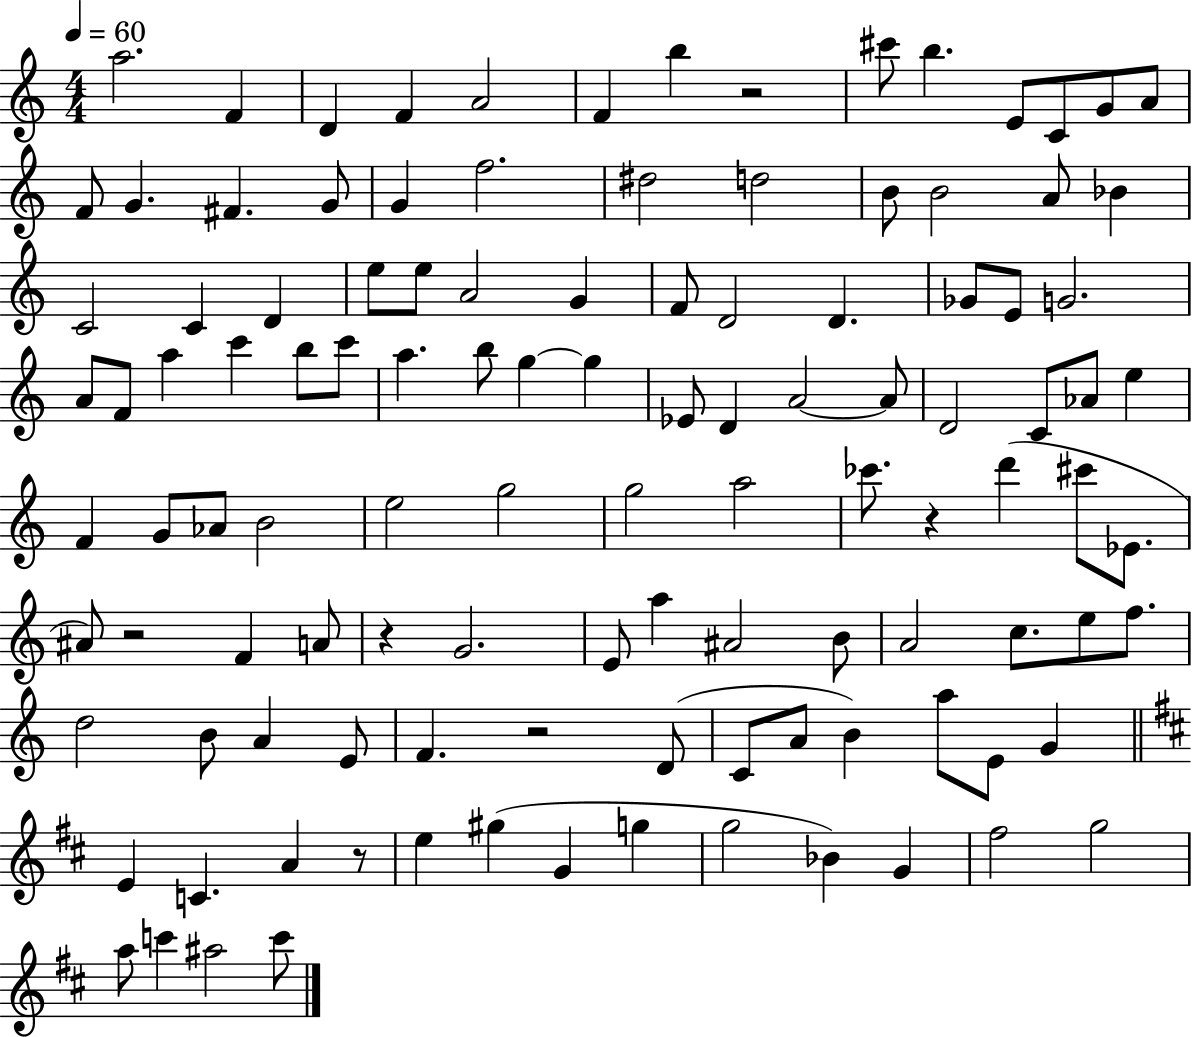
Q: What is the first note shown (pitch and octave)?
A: A5